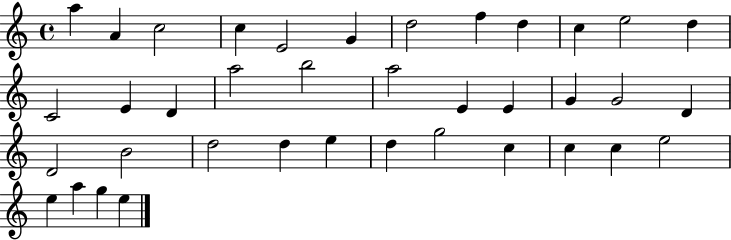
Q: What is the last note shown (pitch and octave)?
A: E5